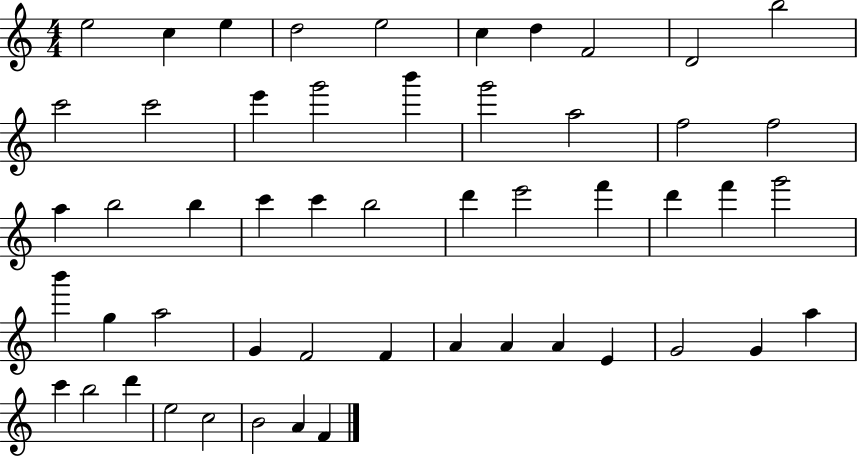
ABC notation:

X:1
T:
M:4/4
L:1/8
K:C
e4 c2 e2 | d4 e4 | c2 d2 F4 | D4 b4 |
c'4 c'4 | e'2 g'4 b'2 | g'4 a4 | f4 f4 |
a2 b4 b2 | c'2 c'2 b4 | d'2 e'4 f'2 | d'2 f'2 g'4 |
b'2 g2 a4 | G2 F4 F2 | A2 A2 A2 E2 | G4 G2 a2 |
c'2 b4 d'2 | e4 c4 | B4 A2 F2 |]